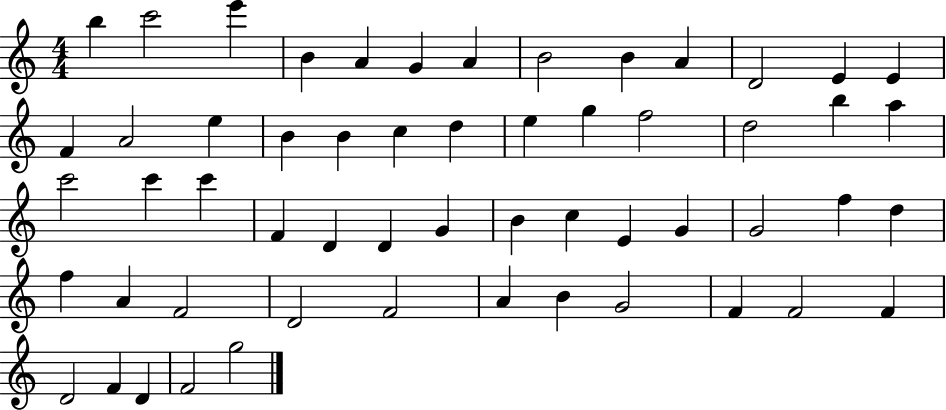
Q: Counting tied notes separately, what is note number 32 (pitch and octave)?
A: D4